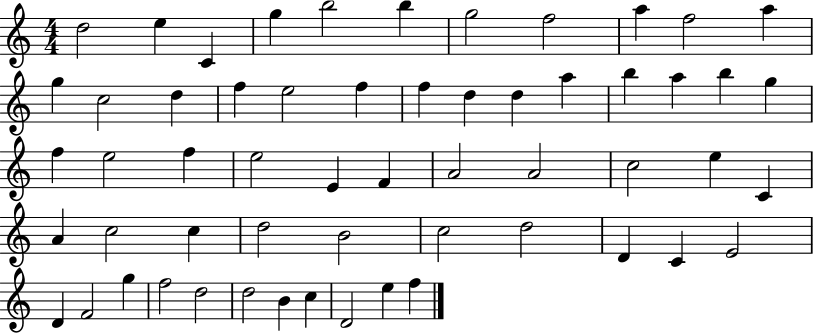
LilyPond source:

{
  \clef treble
  \numericTimeSignature
  \time 4/4
  \key c \major
  d''2 e''4 c'4 | g''4 b''2 b''4 | g''2 f''2 | a''4 f''2 a''4 | \break g''4 c''2 d''4 | f''4 e''2 f''4 | f''4 d''4 d''4 a''4 | b''4 a''4 b''4 g''4 | \break f''4 e''2 f''4 | e''2 e'4 f'4 | a'2 a'2 | c''2 e''4 c'4 | \break a'4 c''2 c''4 | d''2 b'2 | c''2 d''2 | d'4 c'4 e'2 | \break d'4 f'2 g''4 | f''2 d''2 | d''2 b'4 c''4 | d'2 e''4 f''4 | \break \bar "|."
}